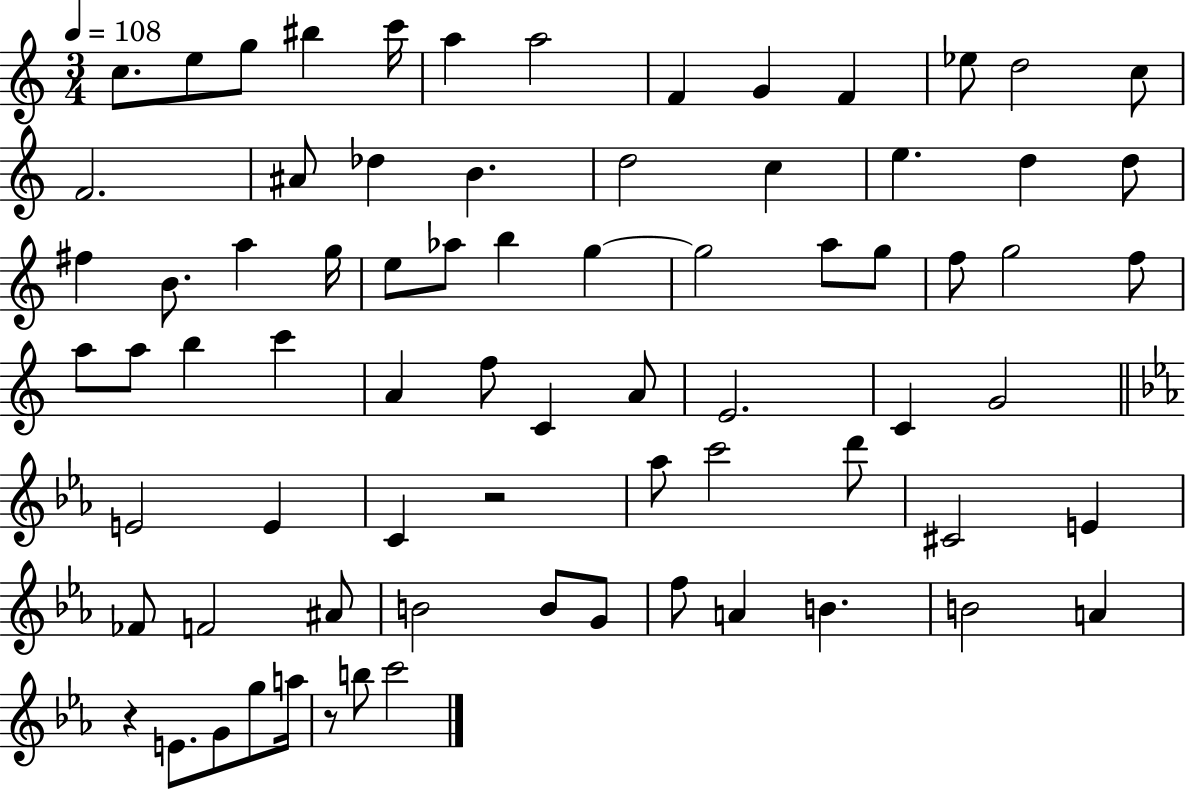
C5/e. E5/e G5/e B#5/q C6/s A5/q A5/h F4/q G4/q F4/q Eb5/e D5/h C5/e F4/h. A#4/e Db5/q B4/q. D5/h C5/q E5/q. D5/q D5/e F#5/q B4/e. A5/q G5/s E5/e Ab5/e B5/q G5/q G5/h A5/e G5/e F5/e G5/h F5/e A5/e A5/e B5/q C6/q A4/q F5/e C4/q A4/e E4/h. C4/q G4/h E4/h E4/q C4/q R/h Ab5/e C6/h D6/e C#4/h E4/q Fb4/e F4/h A#4/e B4/h B4/e G4/e F5/e A4/q B4/q. B4/h A4/q R/q E4/e. G4/e G5/e A5/s R/e B5/e C6/h